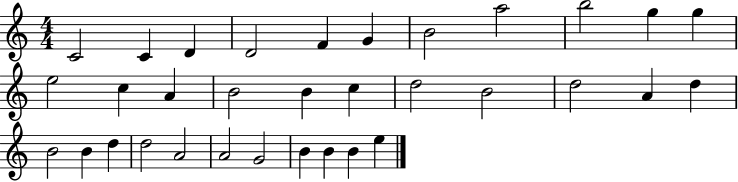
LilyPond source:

{
  \clef treble
  \numericTimeSignature
  \time 4/4
  \key c \major
  c'2 c'4 d'4 | d'2 f'4 g'4 | b'2 a''2 | b''2 g''4 g''4 | \break e''2 c''4 a'4 | b'2 b'4 c''4 | d''2 b'2 | d''2 a'4 d''4 | \break b'2 b'4 d''4 | d''2 a'2 | a'2 g'2 | b'4 b'4 b'4 e''4 | \break \bar "|."
}